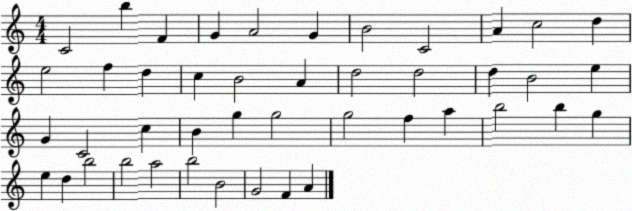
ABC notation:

X:1
T:
M:4/4
L:1/8
K:C
C4 b2 F2 | G2 A4 G2 | B4 C4 | A2 c4 d2 |
e4 f2 d2 | c2 B4 A2 | d4 d4 | d2 B4 e2 |
G2 C4 c2 | B2 g2 g4 | g4 f2 a2 | b4 b2 g2 |
e2 d2 b4 | b4 a4 | b4 B4 | G4 F2 A2 |]